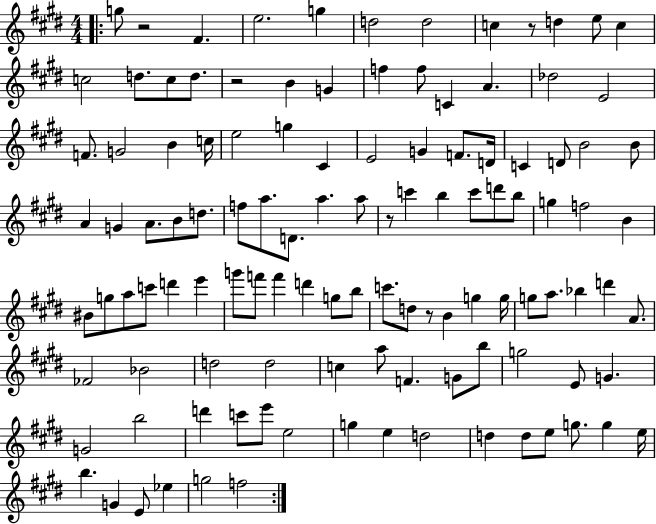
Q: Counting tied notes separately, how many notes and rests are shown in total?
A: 115